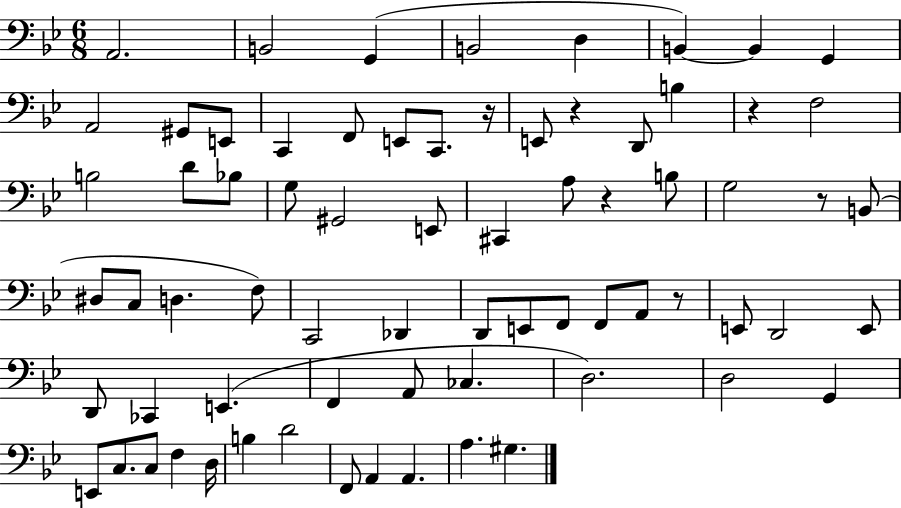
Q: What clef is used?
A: bass